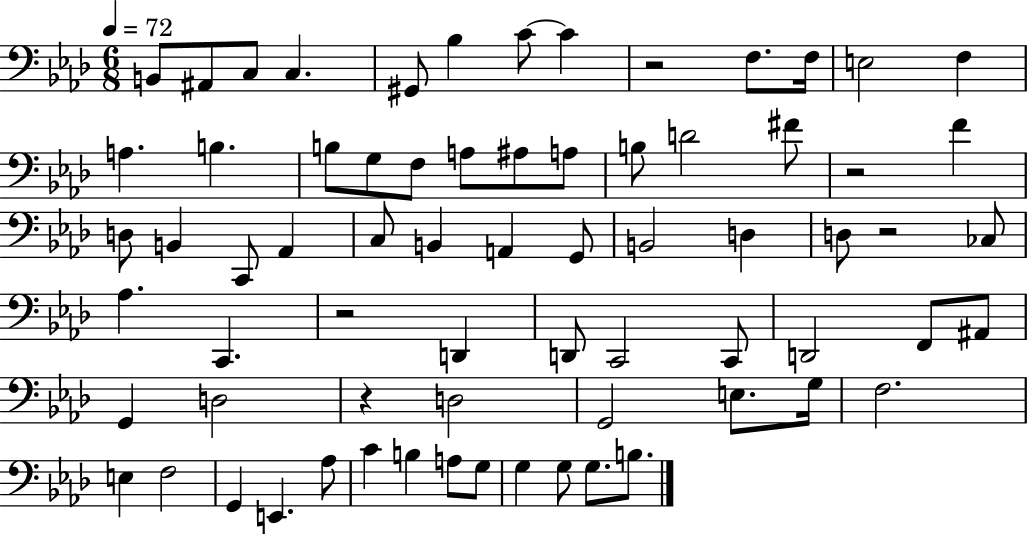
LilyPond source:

{
  \clef bass
  \numericTimeSignature
  \time 6/8
  \key aes \major
  \tempo 4 = 72
  b,8 ais,8 c8 c4. | gis,8 bes4 c'8~ c'4 | r2 f8. f16 | e2 f4 | \break a4. b4. | b8 g8 f8 a8 ais8 a8 | b8 d'2 fis'8 | r2 f'4 | \break d8 b,4 c,8 aes,4 | c8 b,4 a,4 g,8 | b,2 d4 | d8 r2 ces8 | \break aes4. c,4. | r2 d,4 | d,8 c,2 c,8 | d,2 f,8 ais,8 | \break g,4 d2 | r4 d2 | g,2 e8. g16 | f2. | \break e4 f2 | g,4 e,4. aes8 | c'4 b4 a8 g8 | g4 g8 g8. b8. | \break \bar "|."
}